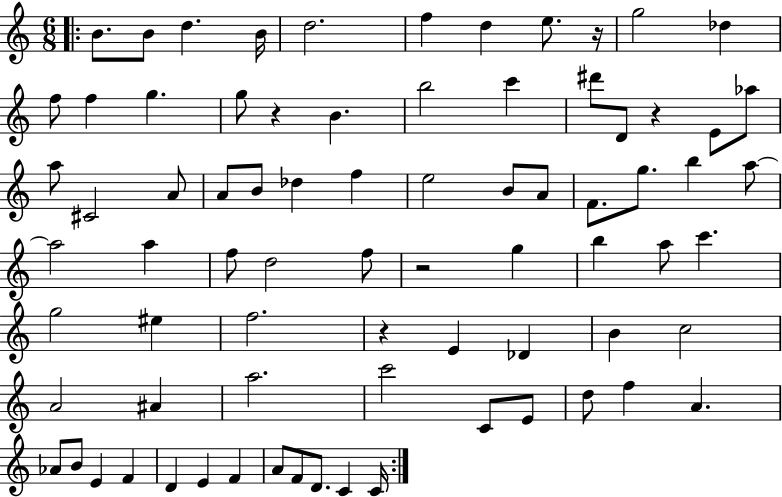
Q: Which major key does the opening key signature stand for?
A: C major